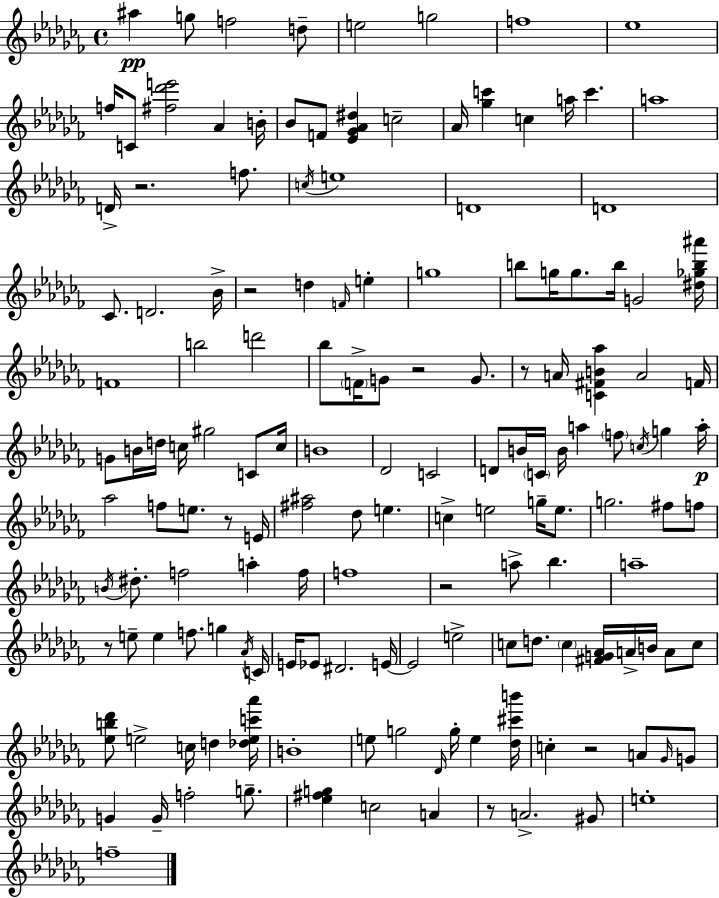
A#5/q G5/e F5/h D5/e E5/h G5/h F5/w Eb5/w F5/s C4/e [F#5,Db6,E6]/h Ab4/q B4/s Bb4/e F4/e [Eb4,Gb4,Ab4,D#5]/q C5/h Ab4/s [Gb5,C6]/q C5/q A5/s C6/q. A5/w D4/s R/h. F5/e. {C5/s} E5/w D4/w D4/w Cb4/e. D4/h. Bb4/s R/h D5/q {F4/s} E5/q G5/w B5/e G5/s G5/e. B5/s G4/h [D#5,Gb5,B5,A#6]/s F4/w B5/h D6/h Bb5/e F4/s G4/e R/h G4/e. R/e A4/s [C4,F#4,B4,Ab5]/q A4/h F4/s G4/e B4/s D5/s C5/s G#5/h C4/e C5/s B4/w Db4/h C4/h D4/e B4/s C4/s B4/s A5/q F5/e {C5/s} G5/q A5/s Ab5/h F5/e E5/e. R/e E4/s [F#5,A#5]/h Db5/e E5/q. C5/q E5/h G5/s E5/e. G5/h. F#5/e F5/e {B4/s} D#5/e. F5/h A5/q F5/s F5/w R/h A5/e Bb5/q. A5/w R/e E5/e E5/q F5/e. G5/q {Ab4/s} C4/s E4/s Eb4/e D#4/h. E4/s E4/h E5/h C5/e D5/e. C5/q [F#4,G4,Ab4]/s A4/s B4/s A4/e C5/e [Eb5,B5,Db6]/e E5/h C5/s D5/q [Db5,E5,C6,Ab6]/s B4/w E5/e G5/h {Db4/s} G5/s E5/q [Db5,C#6,B6]/s C5/q R/h A4/e {Gb4/s} G4/e G4/q G4/s F5/h G5/e. [Eb5,F#5,G5]/q C5/h A4/q R/e A4/h. G#4/e E5/w F5/w